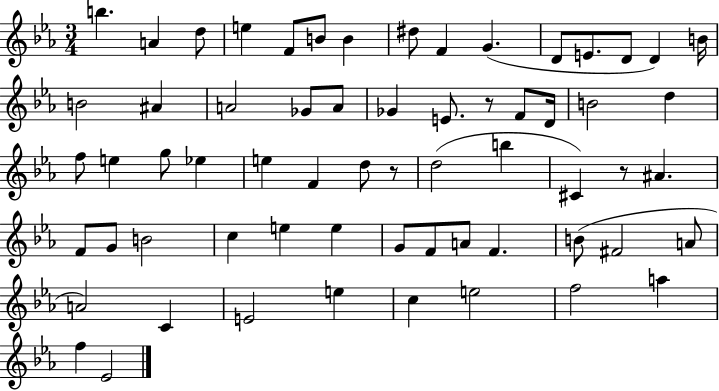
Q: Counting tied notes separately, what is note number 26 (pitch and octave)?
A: D5